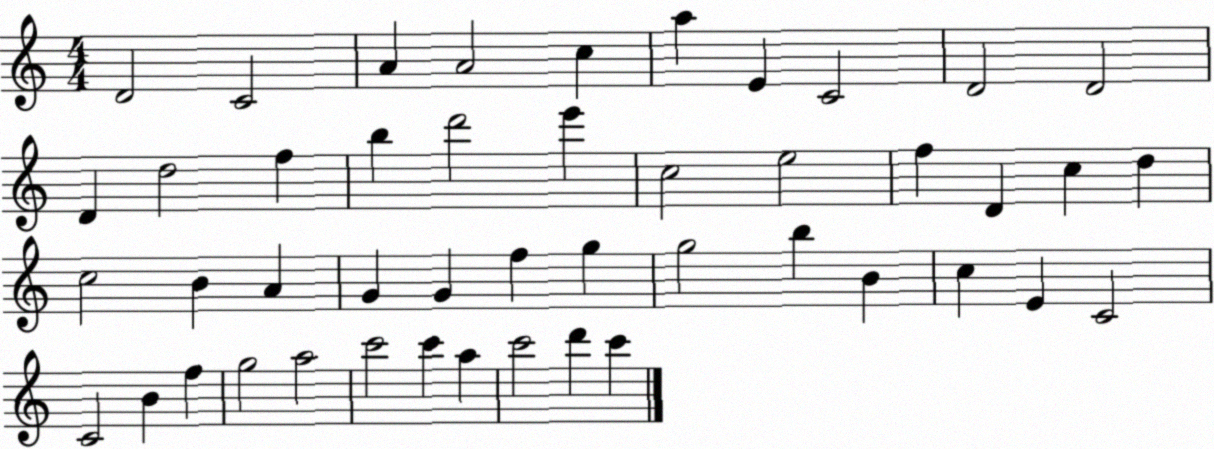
X:1
T:
M:4/4
L:1/8
K:C
D4 C4 | A2 A4 c2 | a2 E2 C4 | D4 D4 |
D2 d4 f2 | b2 d'4 e'2 | c4 e4 | f2 D2 c2 d2 |
c4 B2 A2 | G2 G2 f2 g2 | g4 b2 B2 | c2 E2 C4 |
C4 B2 f2 | g4 a4 | c'4 c'2 a2 | c'4 d'2 c'2 |]